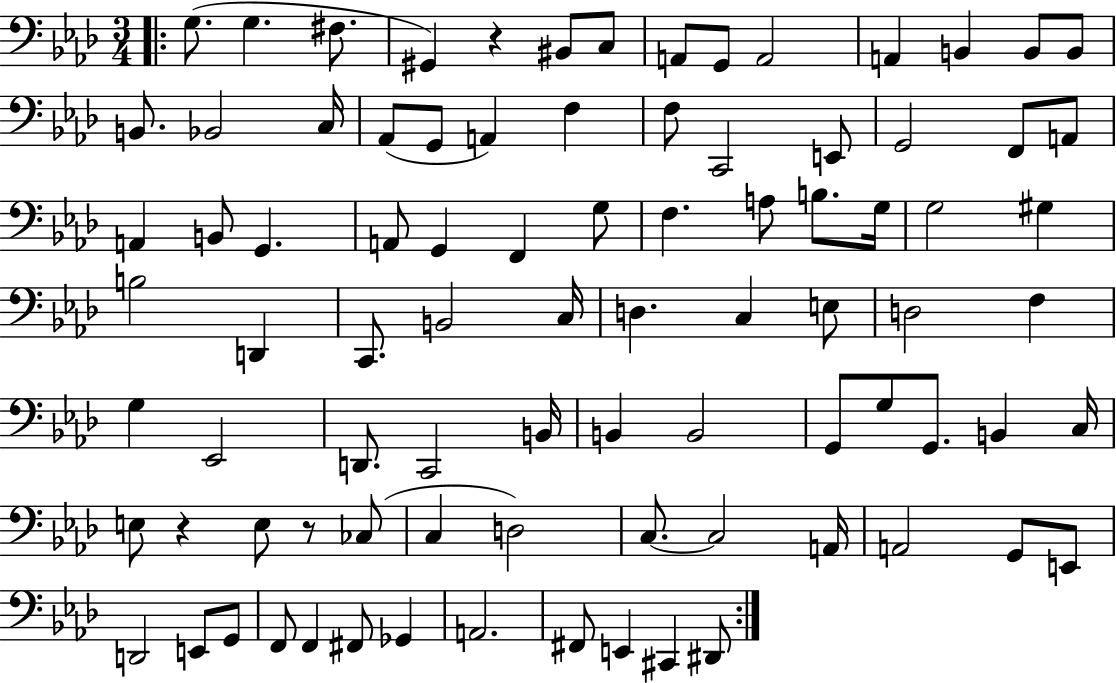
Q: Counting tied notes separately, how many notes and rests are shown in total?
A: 87